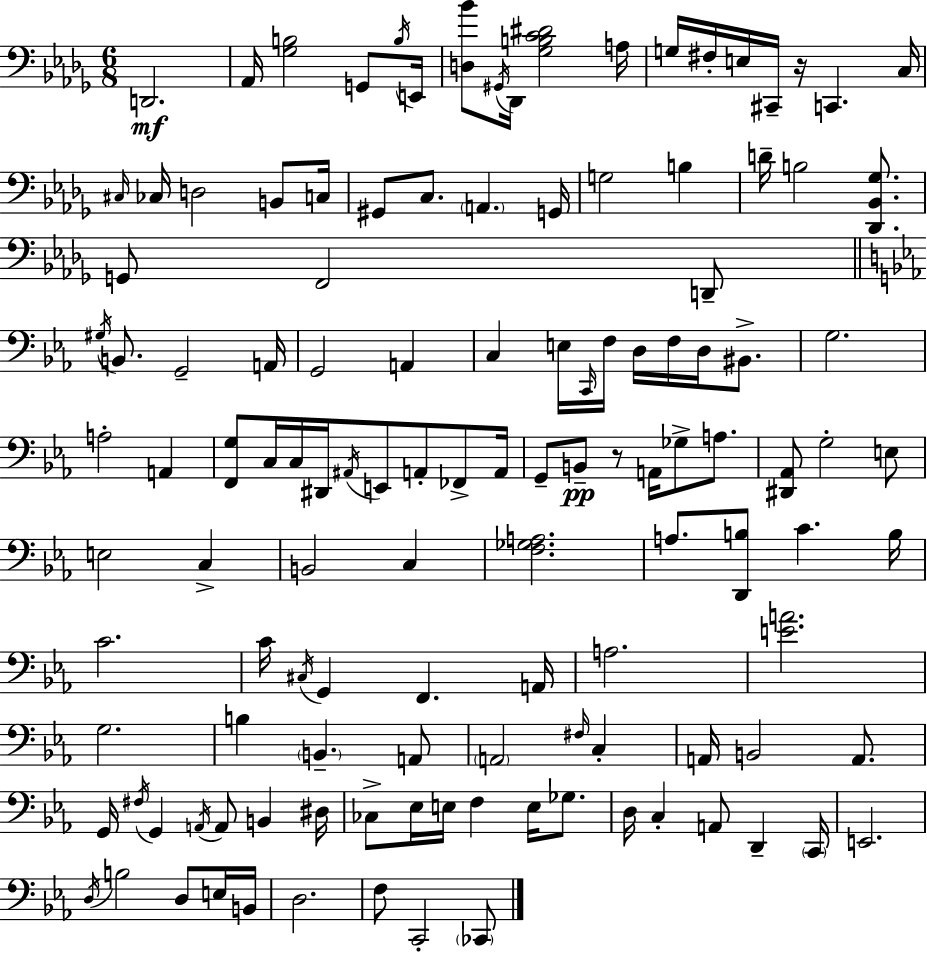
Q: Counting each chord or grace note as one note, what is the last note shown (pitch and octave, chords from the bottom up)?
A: Cb2